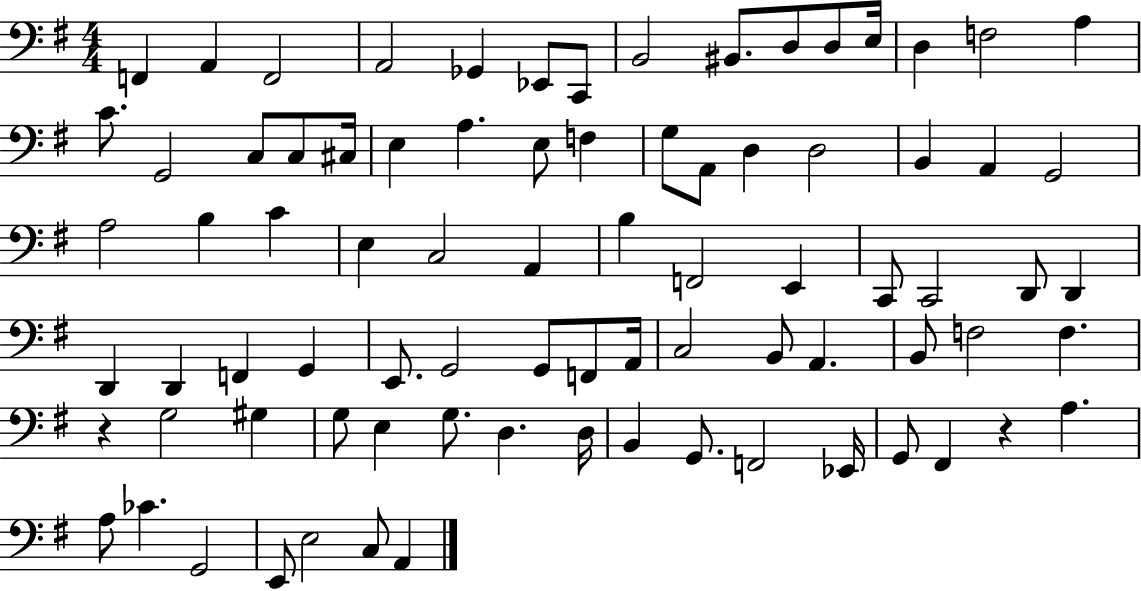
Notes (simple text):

F2/q A2/q F2/h A2/h Gb2/q Eb2/e C2/e B2/h B#2/e. D3/e D3/e E3/s D3/q F3/h A3/q C4/e. G2/h C3/e C3/e C#3/s E3/q A3/q. E3/e F3/q G3/e A2/e D3/q D3/h B2/q A2/q G2/h A3/h B3/q C4/q E3/q C3/h A2/q B3/q F2/h E2/q C2/e C2/h D2/e D2/q D2/q D2/q F2/q G2/q E2/e. G2/h G2/e F2/e A2/s C3/h B2/e A2/q. B2/e F3/h F3/q. R/q G3/h G#3/q G3/e E3/q G3/e. D3/q. D3/s B2/q G2/e. F2/h Eb2/s G2/e F#2/q R/q A3/q. A3/e Cb4/q. G2/h E2/e E3/h C3/e A2/q